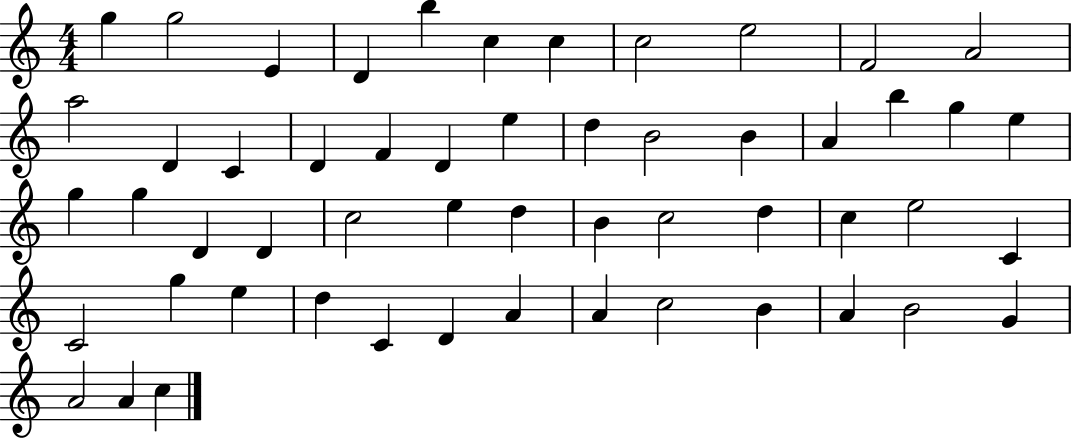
G5/q G5/h E4/q D4/q B5/q C5/q C5/q C5/h E5/h F4/h A4/h A5/h D4/q C4/q D4/q F4/q D4/q E5/q D5/q B4/h B4/q A4/q B5/q G5/q E5/q G5/q G5/q D4/q D4/q C5/h E5/q D5/q B4/q C5/h D5/q C5/q E5/h C4/q C4/h G5/q E5/q D5/q C4/q D4/q A4/q A4/q C5/h B4/q A4/q B4/h G4/q A4/h A4/q C5/q